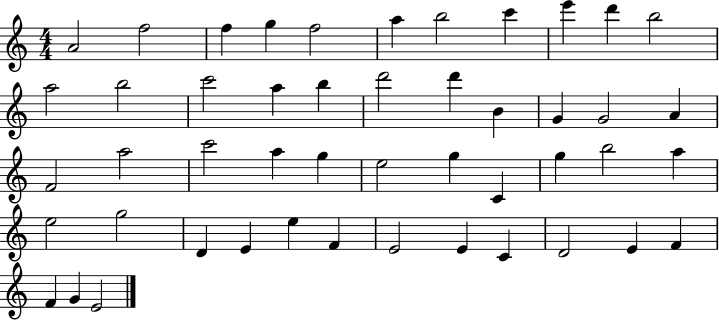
A4/h F5/h F5/q G5/q F5/h A5/q B5/h C6/q E6/q D6/q B5/h A5/h B5/h C6/h A5/q B5/q D6/h D6/q B4/q G4/q G4/h A4/q F4/h A5/h C6/h A5/q G5/q E5/h G5/q C4/q G5/q B5/h A5/q E5/h G5/h D4/q E4/q E5/q F4/q E4/h E4/q C4/q D4/h E4/q F4/q F4/q G4/q E4/h